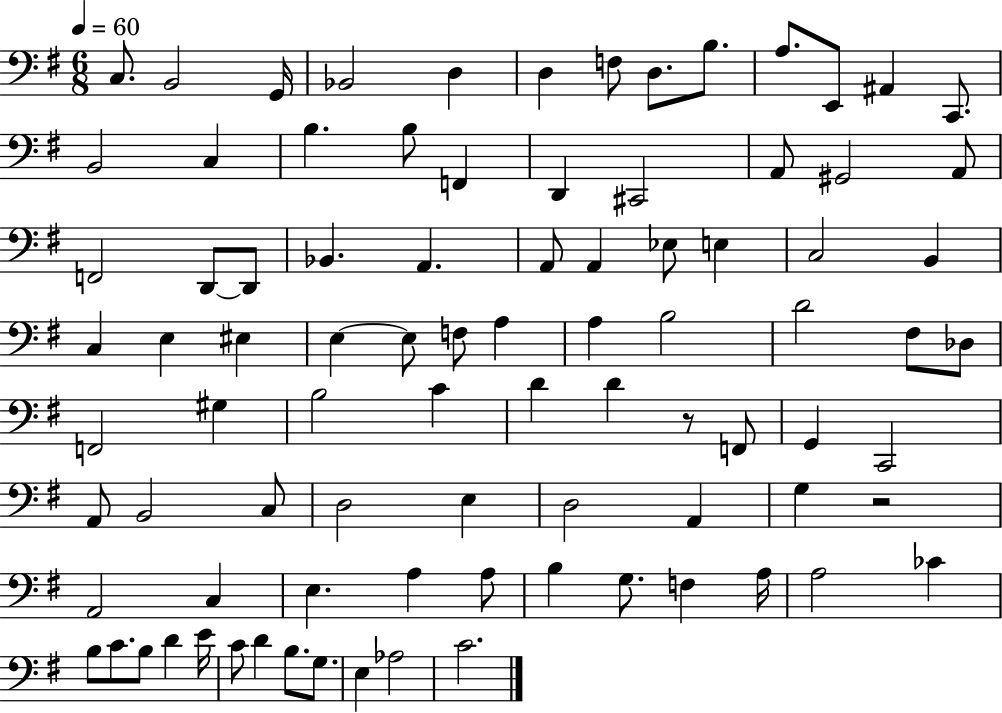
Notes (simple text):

C3/e. B2/h G2/s Bb2/h D3/q D3/q F3/e D3/e. B3/e. A3/e. E2/e A#2/q C2/e. B2/h C3/q B3/q. B3/e F2/q D2/q C#2/h A2/e G#2/h A2/e F2/h D2/e D2/e Bb2/q. A2/q. A2/e A2/q Eb3/e E3/q C3/h B2/q C3/q E3/q E#3/q E3/q E3/e F3/e A3/q A3/q B3/h D4/h F#3/e Db3/e F2/h G#3/q B3/h C4/q D4/q D4/q R/e F2/e G2/q C2/h A2/e B2/h C3/e D3/h E3/q D3/h A2/q G3/q R/h A2/h C3/q E3/q. A3/q A3/e B3/q G3/e. F3/q A3/s A3/h Cb4/q B3/e C4/e. B3/e D4/q E4/s C4/e D4/q B3/e. G3/e. E3/q Ab3/h C4/h.